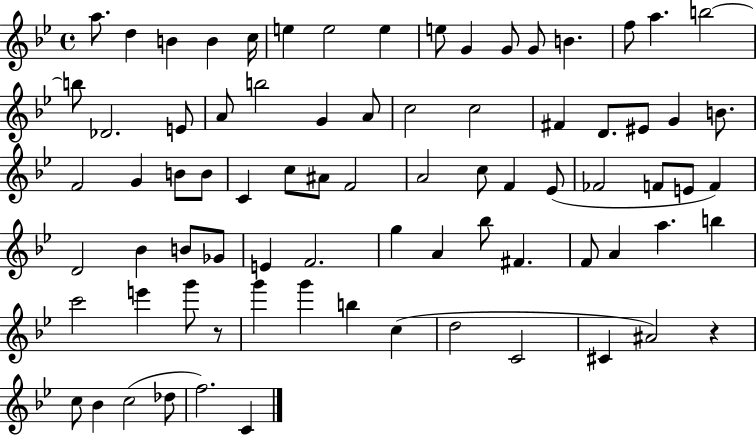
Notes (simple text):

A5/e. D5/q B4/q B4/q C5/s E5/q E5/h E5/q E5/e G4/q G4/e G4/e B4/q. F5/e A5/q. B5/h B5/e Db4/h. E4/e A4/e B5/h G4/q A4/e C5/h C5/h F#4/q D4/e. E#4/e G4/q B4/e. F4/h G4/q B4/e B4/e C4/q C5/e A#4/e F4/h A4/h C5/e F4/q Eb4/e Fb4/h F4/e E4/e F4/q D4/h Bb4/q B4/e Gb4/e E4/q F4/h. G5/q A4/q Bb5/e F#4/q. F4/e A4/q A5/q. B5/q C6/h E6/q G6/e R/e G6/q G6/q B5/q C5/q D5/h C4/h C#4/q A#4/h R/q C5/e Bb4/q C5/h Db5/e F5/h. C4/q